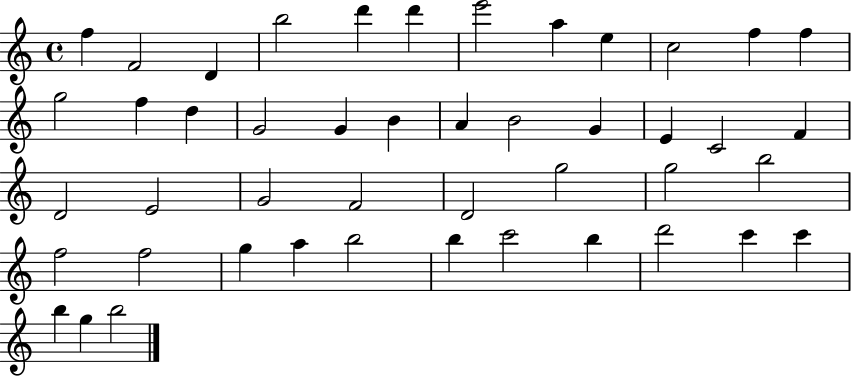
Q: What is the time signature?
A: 4/4